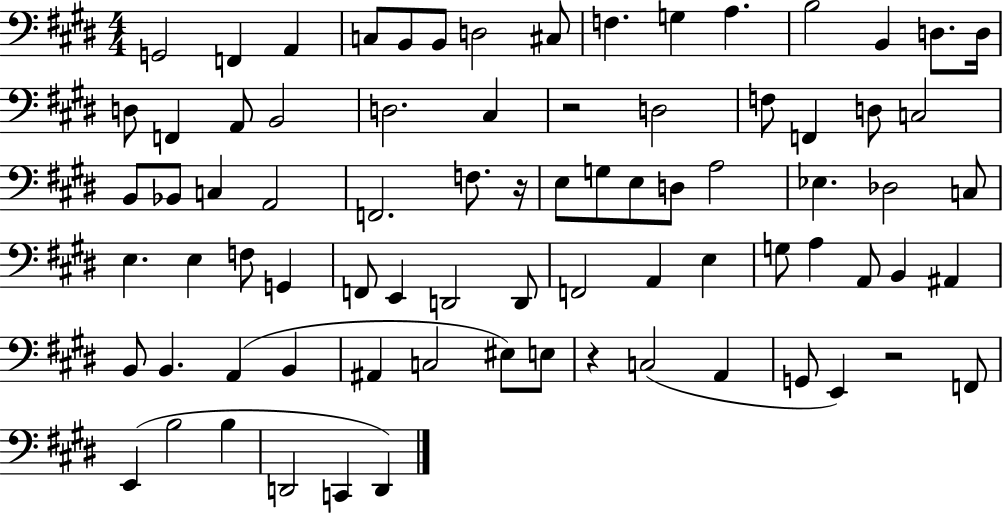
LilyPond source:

{
  \clef bass
  \numericTimeSignature
  \time 4/4
  \key e \major
  g,2 f,4 a,4 | c8 b,8 b,8 d2 cis8 | f4. g4 a4. | b2 b,4 d8. d16 | \break d8 f,4 a,8 b,2 | d2. cis4 | r2 d2 | f8 f,4 d8 c2 | \break b,8 bes,8 c4 a,2 | f,2. f8. r16 | e8 g8 e8 d8 a2 | ees4. des2 c8 | \break e4. e4 f8 g,4 | f,8 e,4 d,2 d,8 | f,2 a,4 e4 | g8 a4 a,8 b,4 ais,4 | \break b,8 b,4. a,4( b,4 | ais,4 c2 eis8) e8 | r4 c2( a,4 | g,8 e,4) r2 f,8 | \break e,4( b2 b4 | d,2 c,4 d,4) | \bar "|."
}